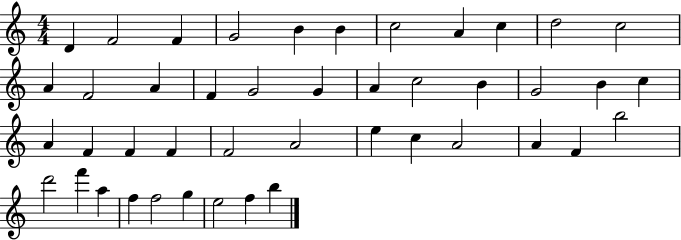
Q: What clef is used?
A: treble